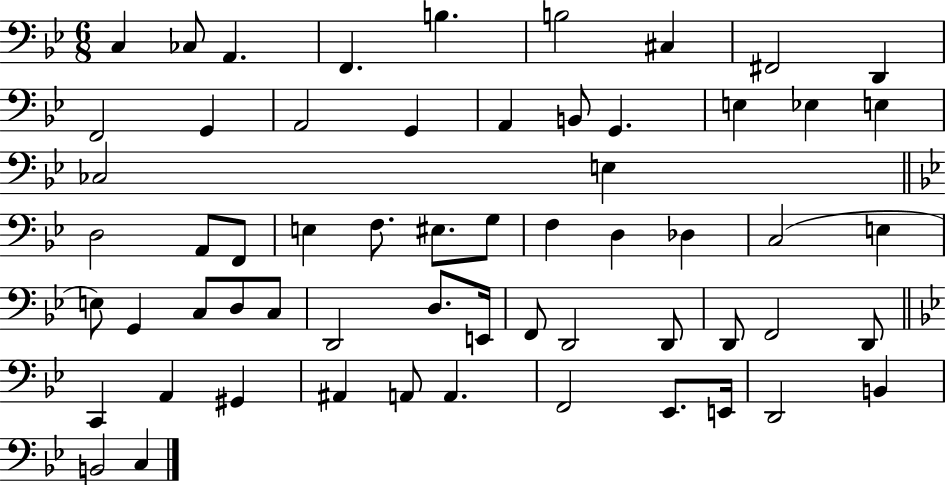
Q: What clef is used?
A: bass